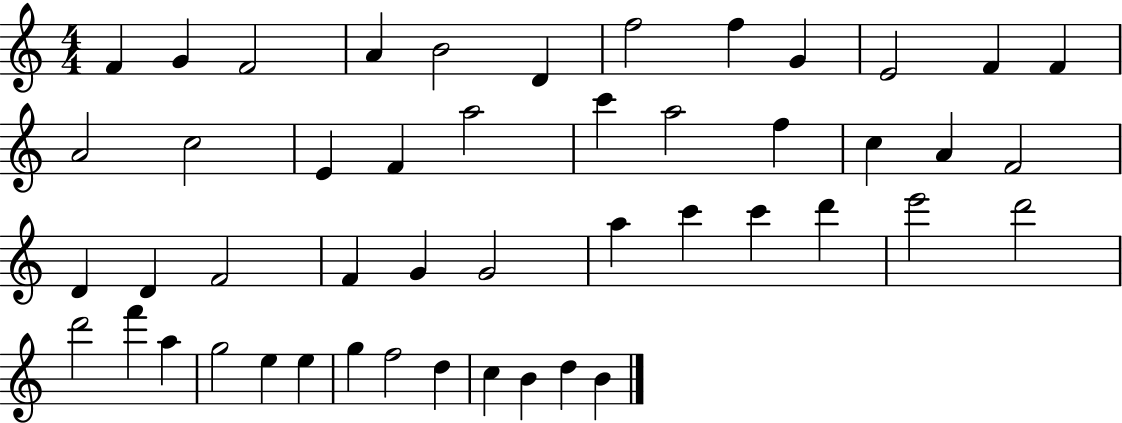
X:1
T:
M:4/4
L:1/8
K:C
F2 G2 F4 | A2 B4 D2 | f4 f2 G2 | E4 F2 F2 |
A4 c4 | E2 F2 a4 | c'2 a4 f2 | c2 A2 F4 |
D2 D2 F4 | F2 G2 G4 | a2 c'2 c'2 d'2 | e'4 d'4 |
d'4 f'2 a2 | g4 e2 e2 | g2 f4 d2 | c2 B2 d2 B2 |]